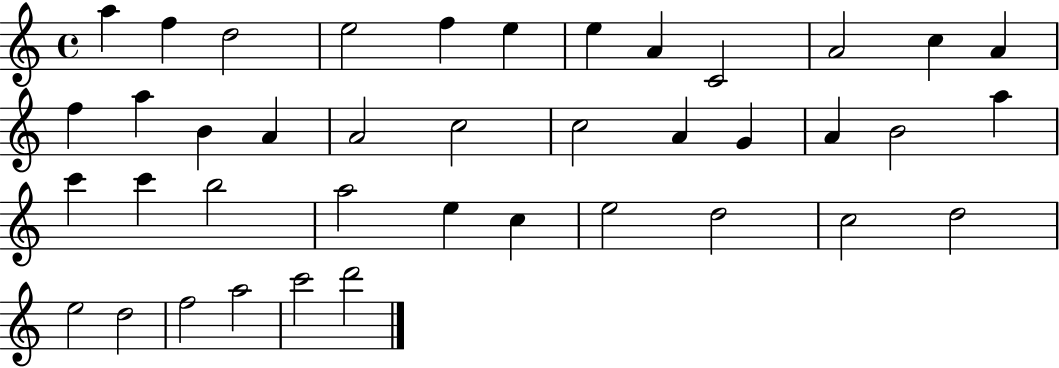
{
  \clef treble
  \time 4/4
  \defaultTimeSignature
  \key c \major
  a''4 f''4 d''2 | e''2 f''4 e''4 | e''4 a'4 c'2 | a'2 c''4 a'4 | \break f''4 a''4 b'4 a'4 | a'2 c''2 | c''2 a'4 g'4 | a'4 b'2 a''4 | \break c'''4 c'''4 b''2 | a''2 e''4 c''4 | e''2 d''2 | c''2 d''2 | \break e''2 d''2 | f''2 a''2 | c'''2 d'''2 | \bar "|."
}